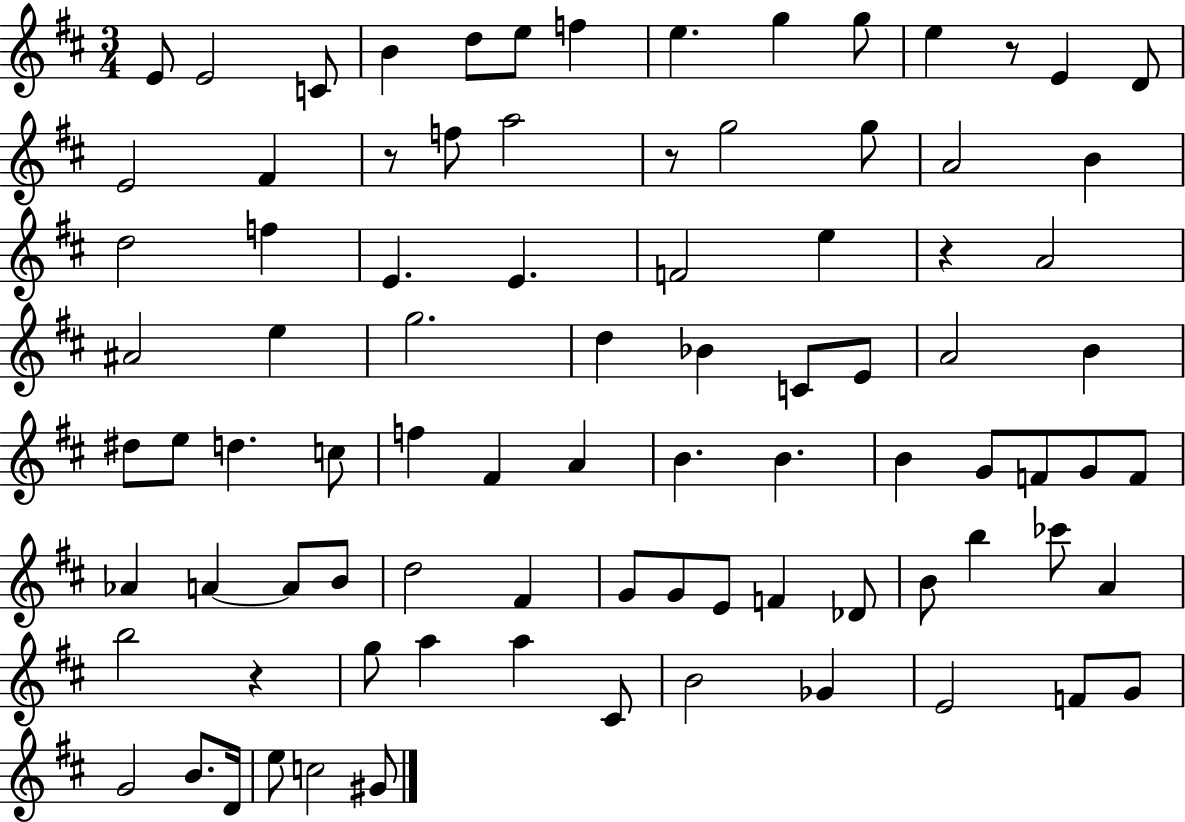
{
  \clef treble
  \numericTimeSignature
  \time 3/4
  \key d \major
  e'8 e'2 c'8 | b'4 d''8 e''8 f''4 | e''4. g''4 g''8 | e''4 r8 e'4 d'8 | \break e'2 fis'4 | r8 f''8 a''2 | r8 g''2 g''8 | a'2 b'4 | \break d''2 f''4 | e'4. e'4. | f'2 e''4 | r4 a'2 | \break ais'2 e''4 | g''2. | d''4 bes'4 c'8 e'8 | a'2 b'4 | \break dis''8 e''8 d''4. c''8 | f''4 fis'4 a'4 | b'4. b'4. | b'4 g'8 f'8 g'8 f'8 | \break aes'4 a'4~ a'8 b'8 | d''2 fis'4 | g'8 g'8 e'8 f'4 des'8 | b'8 b''4 ces'''8 a'4 | \break b''2 r4 | g''8 a''4 a''4 cis'8 | b'2 ges'4 | e'2 f'8 g'8 | \break g'2 b'8. d'16 | e''8 c''2 gis'8 | \bar "|."
}